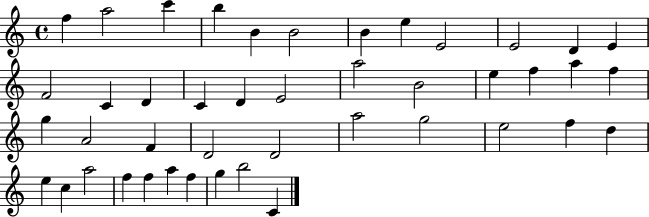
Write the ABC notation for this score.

X:1
T:
M:C
L:1/8
K:C
f2 a4 c'2 | b2 B2 B4 | B2 e2 E4 | E4 D2 E2 |
F4 C2 D2 | C2 D2 E4 | a4 B4 | e2 f2 a2 f2 |
g2 A4 F2 | D4 D4 | a4 g4 | e4 f2 d2 |
e2 c2 a4 | f2 f2 a2 f2 | g2 b4 C2 |]